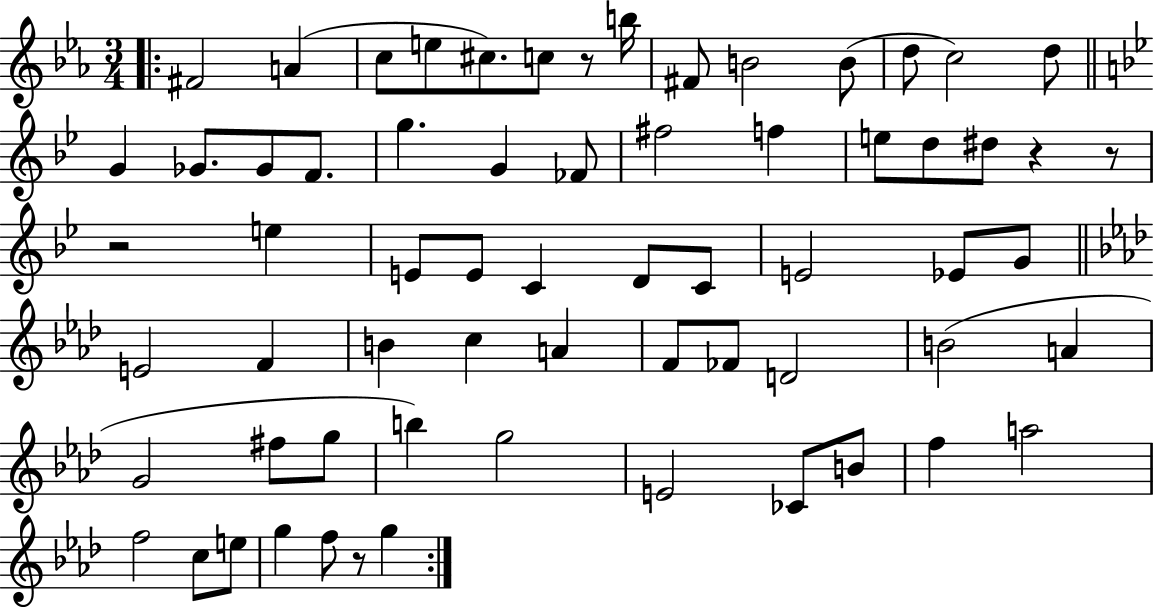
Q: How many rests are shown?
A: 5